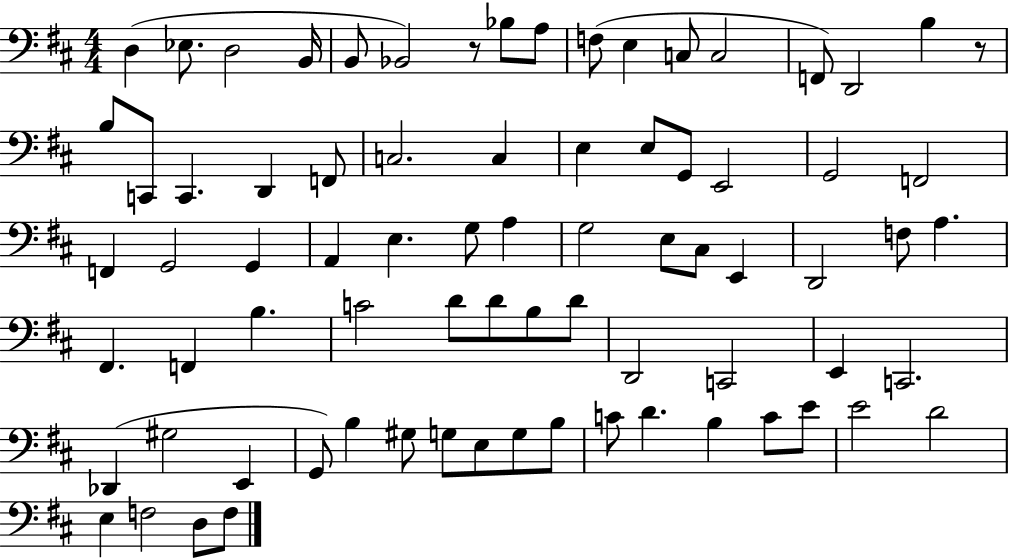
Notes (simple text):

D3/q Eb3/e. D3/h B2/s B2/e Bb2/h R/e Bb3/e A3/e F3/e E3/q C3/e C3/h F2/e D2/h B3/q R/e B3/e C2/e C2/q. D2/q F2/e C3/h. C3/q E3/q E3/e G2/e E2/h G2/h F2/h F2/q G2/h G2/q A2/q E3/q. G3/e A3/q G3/h E3/e C#3/e E2/q D2/h F3/e A3/q. F#2/q. F2/q B3/q. C4/h D4/e D4/e B3/e D4/e D2/h C2/h E2/q C2/h. Db2/q G#3/h E2/q G2/e B3/q G#3/e G3/e E3/e G3/e B3/e C4/e D4/q. B3/q C4/e E4/e E4/h D4/h E3/q F3/h D3/e F3/e